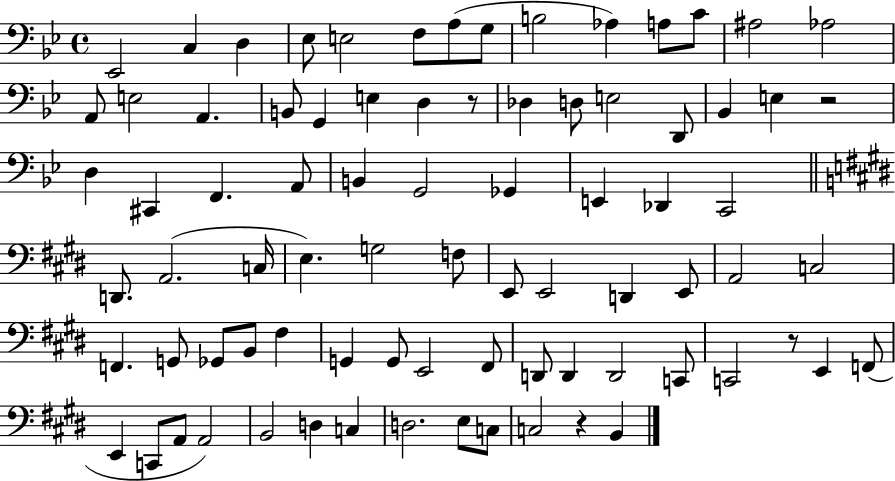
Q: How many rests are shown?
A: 4